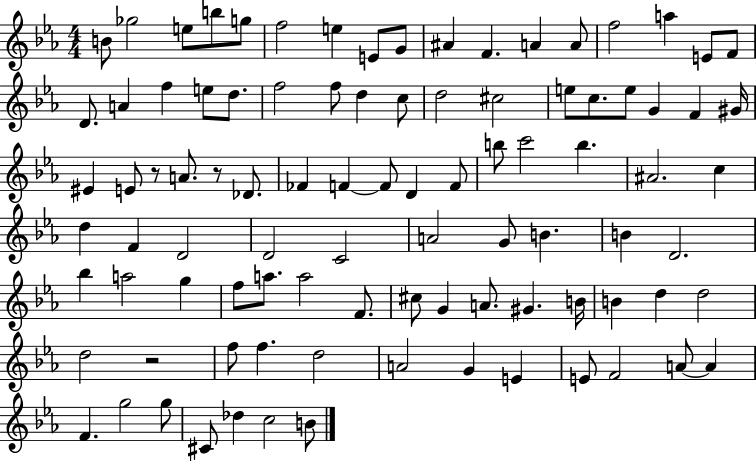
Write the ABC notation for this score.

X:1
T:
M:4/4
L:1/8
K:Eb
=B _g4 =e =b =g | f4 =e2 =E G | ^A2 F3 =A2 =A | f4 =a2 =E F |
D3/2 =A2 f2 =e d3/2 | f4 f d2 c | d4 ^c4 | =e c3/2 =e G2 F2 ^G/2 |
^E2 =E z =A3/2 z _D3/2 | _F2 =F2- =F D2 =F | =b c'4 =b3 | ^A6 c2 |
d2 F2 D4 | D4 C4 | =A4 G =B3 | =B2 D6 |
b2 =a4 g2 | f =a3/2 =a4 F3/2 | ^c G2 =A3/2 ^G3 =B/2 | =B2 d2 d4 |
d4 z4 | f f3 d4 | =A4 G2 =E2 | =E F4 =A- =A2 |
F3 g4 g | ^C _d2 =c4 =B |]